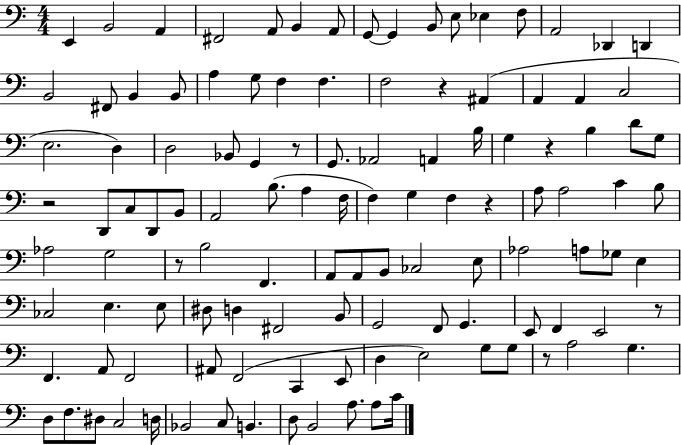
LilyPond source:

{
  \clef bass
  \numericTimeSignature
  \time 4/4
  \key c \major
  e,4 b,2 a,4 | fis,2 a,8 b,4 a,8 | g,8~ g,4 b,8 e8 ees4 f8 | a,2 des,4 d,4 | \break b,2 fis,8 b,4 b,8 | a4 g8 f4 f4. | f2 r4 ais,4( | a,4 a,4 c2 | \break e2. d4) | d2 bes,8 g,4 r8 | g,8. aes,2 a,4 b16 | g4 r4 b4 d'8 g8 | \break r2 d,8 c8 d,8 b,8 | a,2 b8.( a4 f16 | f4) g4 f4 r4 | a8 a2 c'4 b8 | \break aes2 g2 | r8 b2 f,4. | a,8 a,8 b,8 ces2 e8 | aes2 a8 ges8 e4 | \break ces2 e4. e8 | dis8 d4 fis,2 b,8 | g,2 f,8 g,4. | e,8 f,4 e,2 r8 | \break f,4. a,8 f,2 | ais,8 f,2( c,4 e,8 | d4 e2) g8 g8 | r8 a2 g4. | \break d8 f8. dis8 c2 d16 | bes,2 c8 b,4. | d8 b,2 a8. a8 c'16 | \bar "|."
}